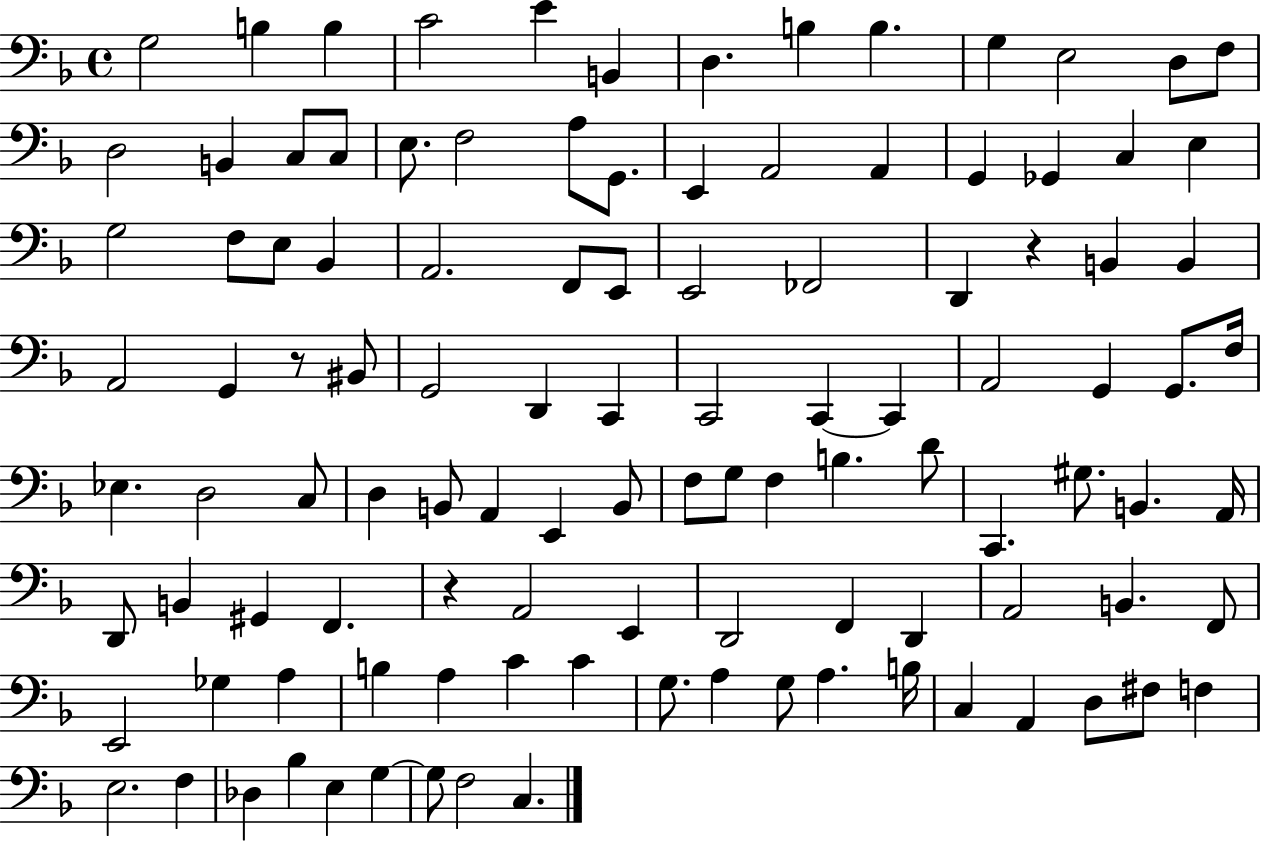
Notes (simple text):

G3/h B3/q B3/q C4/h E4/q B2/q D3/q. B3/q B3/q. G3/q E3/h D3/e F3/e D3/h B2/q C3/e C3/e E3/e. F3/h A3/e G2/e. E2/q A2/h A2/q G2/q Gb2/q C3/q E3/q G3/h F3/e E3/e Bb2/q A2/h. F2/e E2/e E2/h Fb2/h D2/q R/q B2/q B2/q A2/h G2/q R/e B#2/e G2/h D2/q C2/q C2/h C2/q C2/q A2/h G2/q G2/e. F3/s Eb3/q. D3/h C3/e D3/q B2/e A2/q E2/q B2/e F3/e G3/e F3/q B3/q. D4/e C2/q. G#3/e. B2/q. A2/s D2/e B2/q G#2/q F2/q. R/q A2/h E2/q D2/h F2/q D2/q A2/h B2/q. F2/e E2/h Gb3/q A3/q B3/q A3/q C4/q C4/q G3/e. A3/q G3/e A3/q. B3/s C3/q A2/q D3/e F#3/e F3/q E3/h. F3/q Db3/q Bb3/q E3/q G3/q G3/e F3/h C3/q.